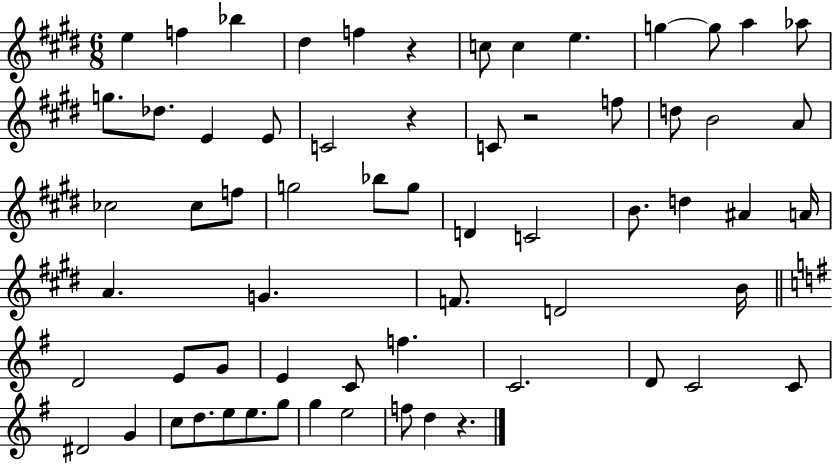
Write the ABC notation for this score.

X:1
T:
M:6/8
L:1/8
K:E
e2 =f2 _b2 | d2 =f2 z2 | =c =c2 e3 | =g2- =g a2 _a |
=g3/2 _d3/2 E2 E | =C4 z2 | =C z4 =f | =d B4 A |
_c4 _c =f | =g4 _b =g | =D2 =C4 | B3/2 =d2 ^A2 =A/2 |
A3 =G3 | =F3/2 =D4 B/2 ||
K:G
D4 E G | E2 C =f3 | C6 | D C4 C |
^D4 G2 | c d3/2 e e3/2 g | g2 e4 | =f d2 z3 |]